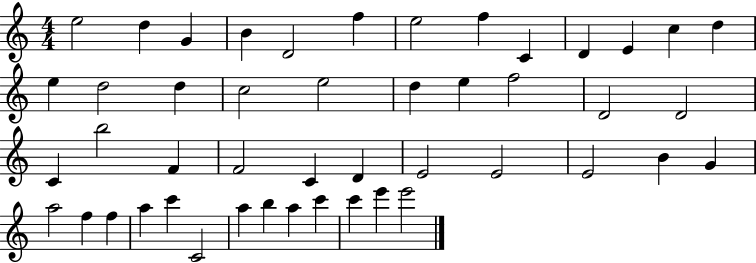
E5/h D5/q G4/q B4/q D4/h F5/q E5/h F5/q C4/q D4/q E4/q C5/q D5/q E5/q D5/h D5/q C5/h E5/h D5/q E5/q F5/h D4/h D4/h C4/q B5/h F4/q F4/h C4/q D4/q E4/h E4/h E4/h B4/q G4/q A5/h F5/q F5/q A5/q C6/q C4/h A5/q B5/q A5/q C6/q C6/q E6/q E6/h